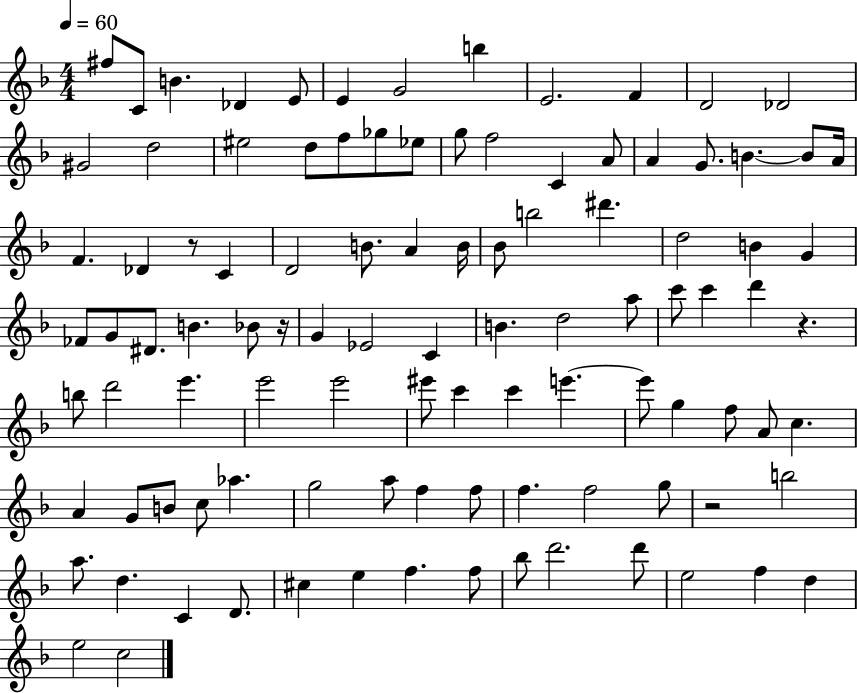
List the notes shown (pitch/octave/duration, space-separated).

F#5/e C4/e B4/q. Db4/q E4/e E4/q G4/h B5/q E4/h. F4/q D4/h Db4/h G#4/h D5/h E#5/h D5/e F5/e Gb5/e Eb5/e G5/e F5/h C4/q A4/e A4/q G4/e. B4/q. B4/e A4/s F4/q. Db4/q R/e C4/q D4/h B4/e. A4/q B4/s Bb4/e B5/h D#6/q. D5/h B4/q G4/q Fb4/e G4/e D#4/e. B4/q. Bb4/e R/s G4/q Eb4/h C4/q B4/q. D5/h A5/e C6/e C6/q D6/q R/q. B5/e D6/h E6/q. E6/h E6/h E#6/e C6/q C6/q E6/q. E6/e G5/q F5/e A4/e C5/q. A4/q G4/e B4/e C5/e Ab5/q. G5/h A5/e F5/q F5/e F5/q. F5/h G5/e R/h B5/h A5/e. D5/q. C4/q D4/e. C#5/q E5/q F5/q. F5/e Bb5/e D6/h. D6/e E5/h F5/q D5/q E5/h C5/h